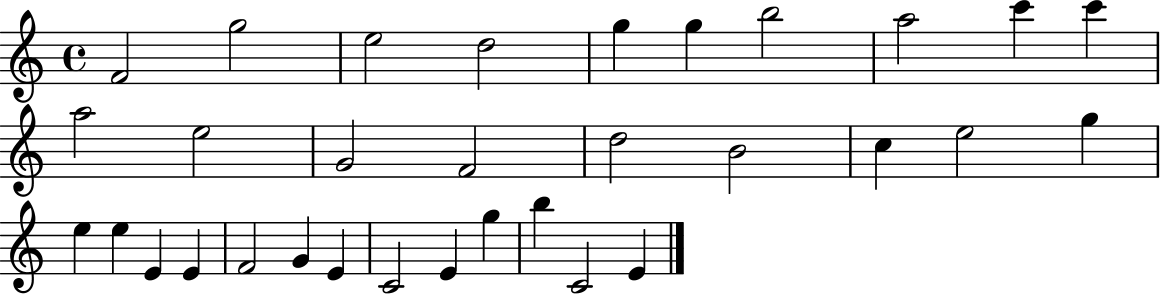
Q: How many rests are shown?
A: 0